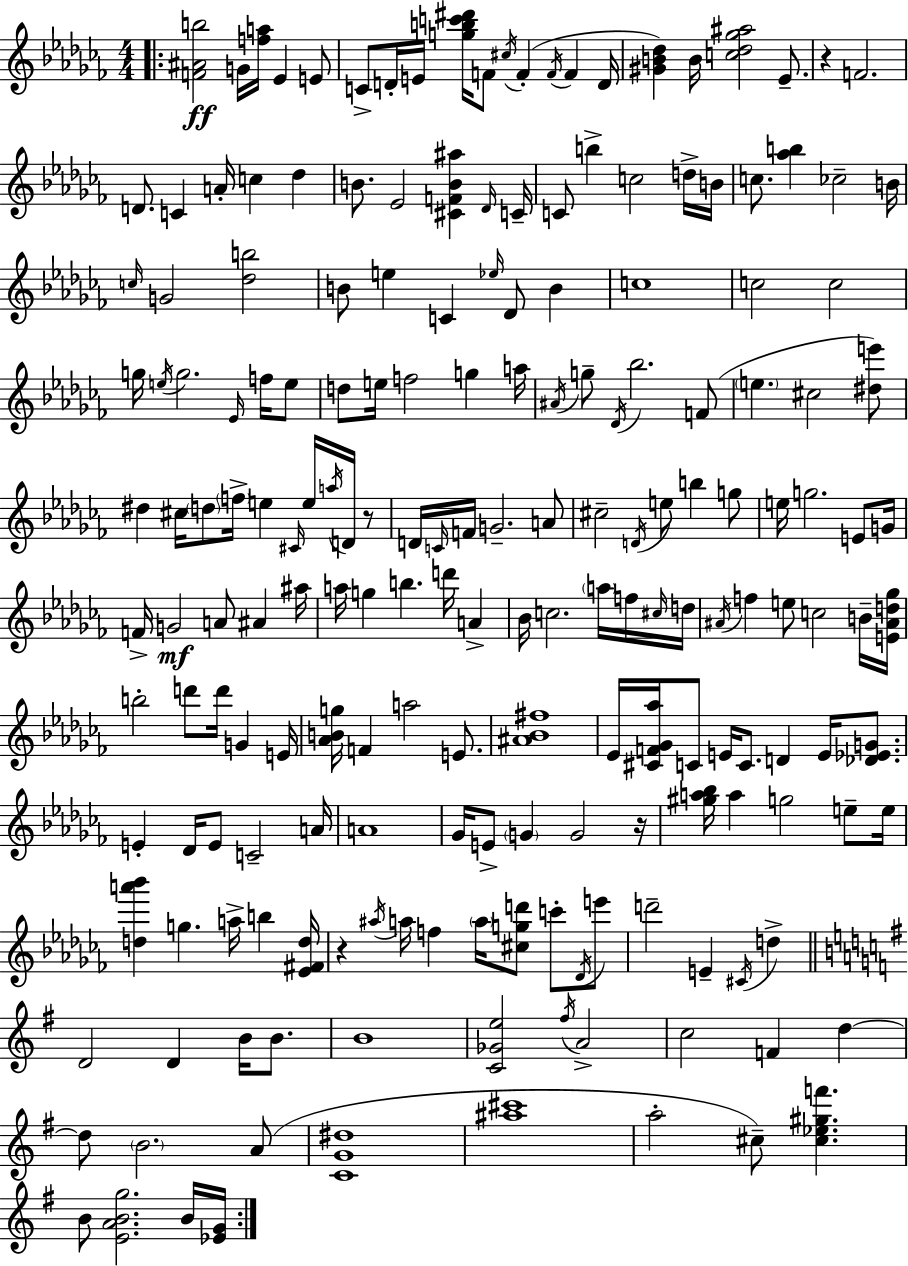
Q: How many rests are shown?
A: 4